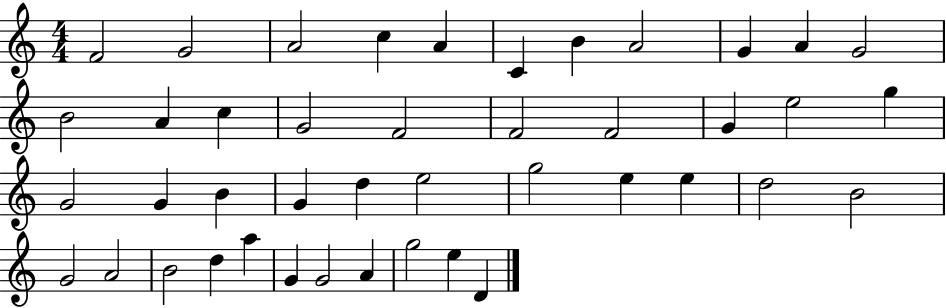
X:1
T:
M:4/4
L:1/8
K:C
F4 G4 | A4 c2 A2 | C2 B2 A4 | G2 A2 G4 |
B4 A2 c2 | G4 F4 | F4 F4 | G2 e4 g2 |
G4 G2 B2 | G2 d2 e4 | g4 e2 e2 | d4 B4 |
G4 A4 | B4 d2 a2 | G2 G4 A2 | g4 e2 D2 |]